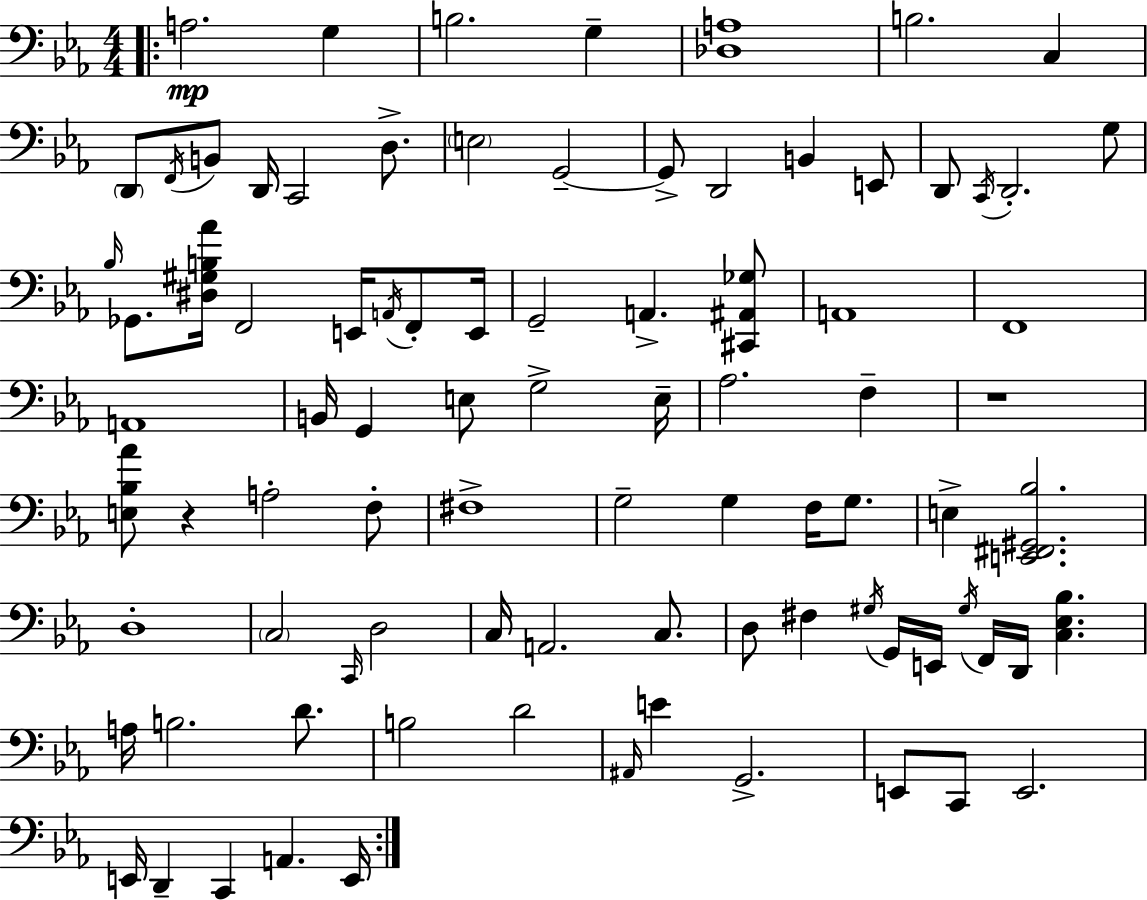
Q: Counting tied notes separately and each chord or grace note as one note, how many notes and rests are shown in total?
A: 88